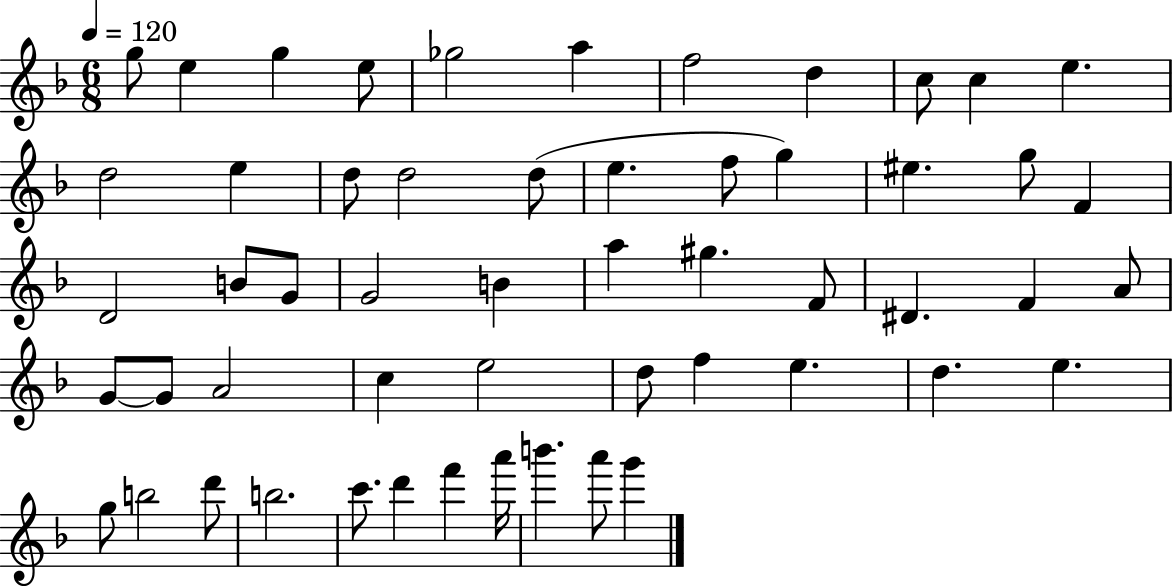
{
  \clef treble
  \numericTimeSignature
  \time 6/8
  \key f \major
  \tempo 4 = 120
  g''8 e''4 g''4 e''8 | ges''2 a''4 | f''2 d''4 | c''8 c''4 e''4. | \break d''2 e''4 | d''8 d''2 d''8( | e''4. f''8 g''4) | eis''4. g''8 f'4 | \break d'2 b'8 g'8 | g'2 b'4 | a''4 gis''4. f'8 | dis'4. f'4 a'8 | \break g'8~ g'8 a'2 | c''4 e''2 | d''8 f''4 e''4. | d''4. e''4. | \break g''8 b''2 d'''8 | b''2. | c'''8. d'''4 f'''4 a'''16 | b'''4. a'''8 g'''4 | \break \bar "|."
}